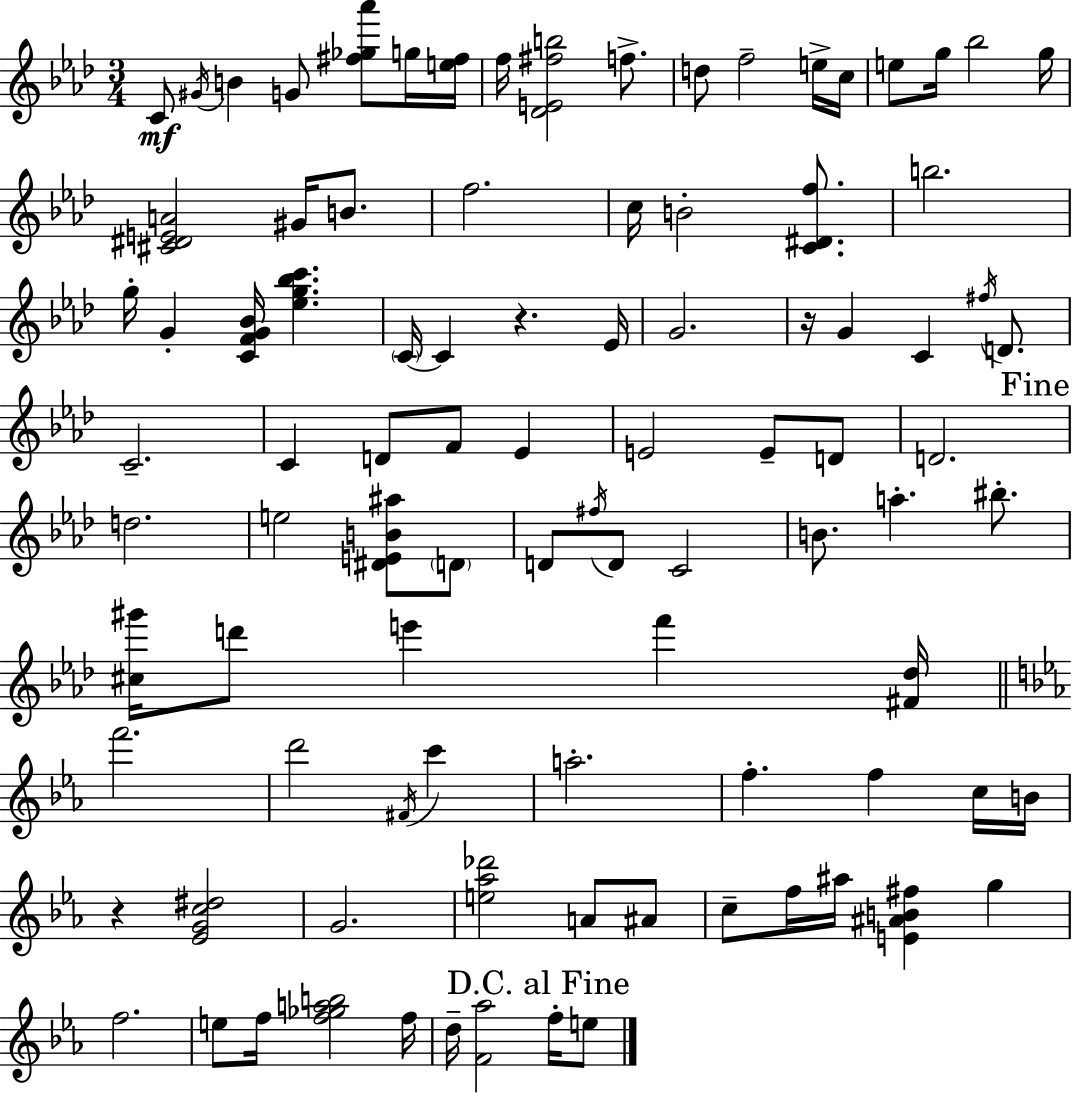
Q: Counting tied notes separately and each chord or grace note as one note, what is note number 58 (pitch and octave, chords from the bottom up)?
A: B#5